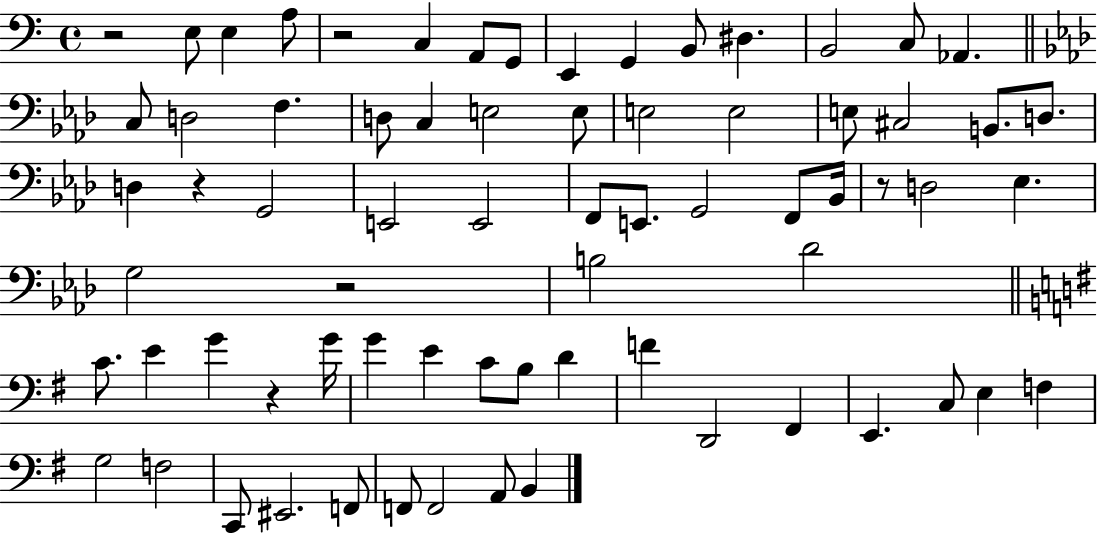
X:1
T:
M:C
L:1/8
K:C clef=bass
z4 E, E,2 A, | z4 C,2 A,, G,, | E,,2 G,,2 B,, ^D,3 | B,,4 C, _A,,3 ||
K:Ab clef=bass
C, =D,4 F,3 | =D, C,2 =E,4 =E, | =E,4 =E,4 | =E, ^C,4 =B,,3/2 =D,3/2 |
=D,2 z2 G,,4 | =E,,4 =E,,4 | F,, =E,,3/2 G,,4 F,, B,,/2 | z =D,4 E,3 |
G,4 z4 | =B,4 D4 ||
K:Em clef=bass
C3/2 E2 G2 z2 G/2 | G2 E2 C B, D2 | =F2 D,,4 ^F,,2 | E,,3 C, E,2 =F,2 |
G,4 =F,4 | C,, ^E,,6 =F,, | =F,, =F,,4 A,, B,,2 |]